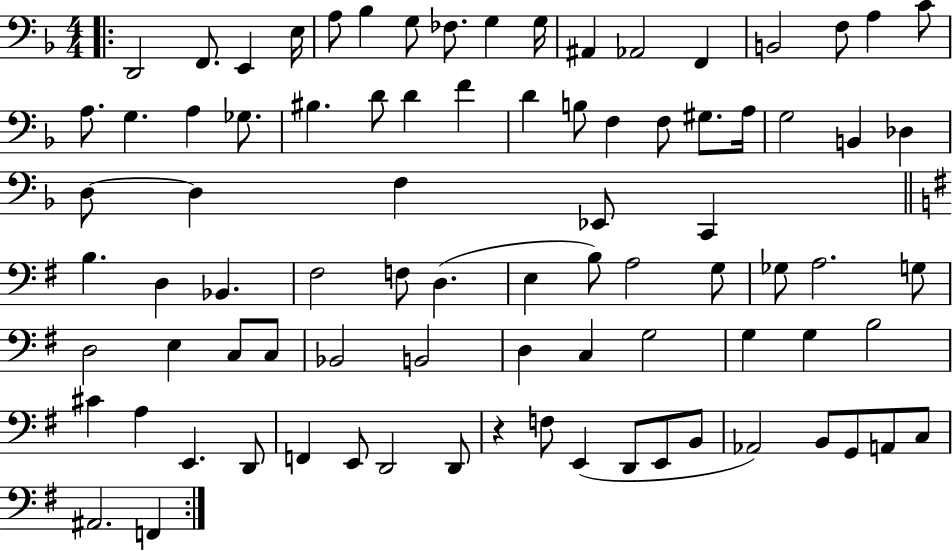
{
  \clef bass
  \numericTimeSignature
  \time 4/4
  \key f \major
  \repeat volta 2 { \bar ".|:" d,2 f,8. e,4 e16 | a8 bes4 g8 fes8. g4 g16 | ais,4 aes,2 f,4 | b,2 f8 a4 c'8 | \break a8. g4. a4 ges8. | bis4. d'8 d'4 f'4 | d'4 b8 f4 f8 gis8. a16 | g2 b,4 des4 | \break d8~ d4 f4 ees,8 c,4 | \bar "||" \break \key g \major b4. d4 bes,4. | fis2 f8 d4.( | e4 b8) a2 g8 | ges8 a2. g8 | \break d2 e4 c8 c8 | bes,2 b,2 | d4 c4 g2 | g4 g4 b2 | \break cis'4 a4 e,4. d,8 | f,4 e,8 d,2 d,8 | r4 f8 e,4( d,8 e,8 b,8 | aes,2) b,8 g,8 a,8 c8 | \break ais,2. f,4 | }
}